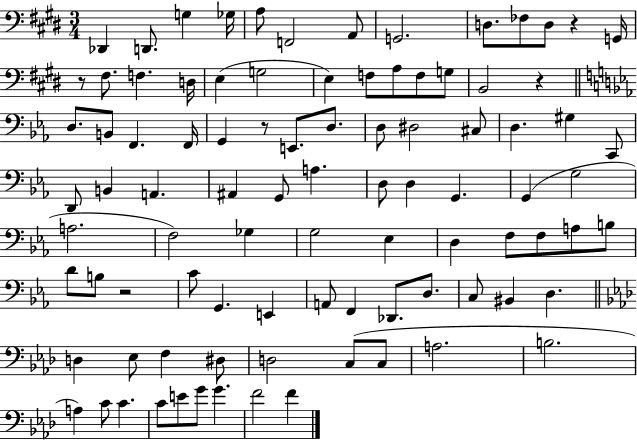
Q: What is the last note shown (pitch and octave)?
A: F4